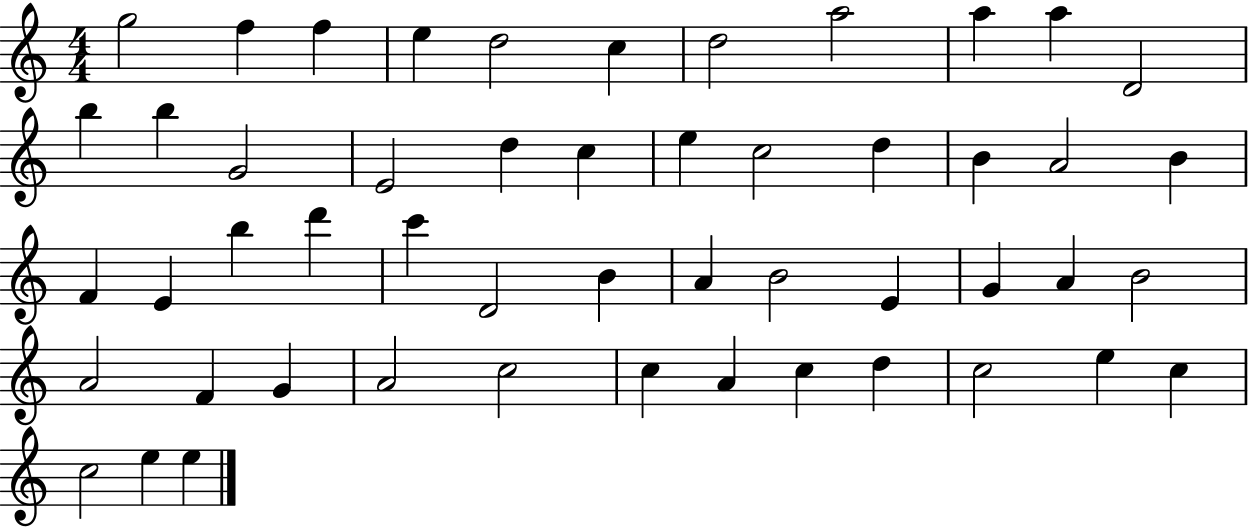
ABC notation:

X:1
T:
M:4/4
L:1/8
K:C
g4 f2 f2 | e2 d4 c2 | d4 a4 | a2 a2 D4 |
b2 b2 G4 | E4 d2 c2 | e2 c4 d2 | B2 A4 B2 |
F2 E2 b2 d'2 | c'2 D4 B2 | A2 B4 E2 | G2 A2 B4 |
A4 F2 G2 | A4 c4 | c2 A2 c2 d2 | c4 e2 c2 |
c4 e2 e2 |]